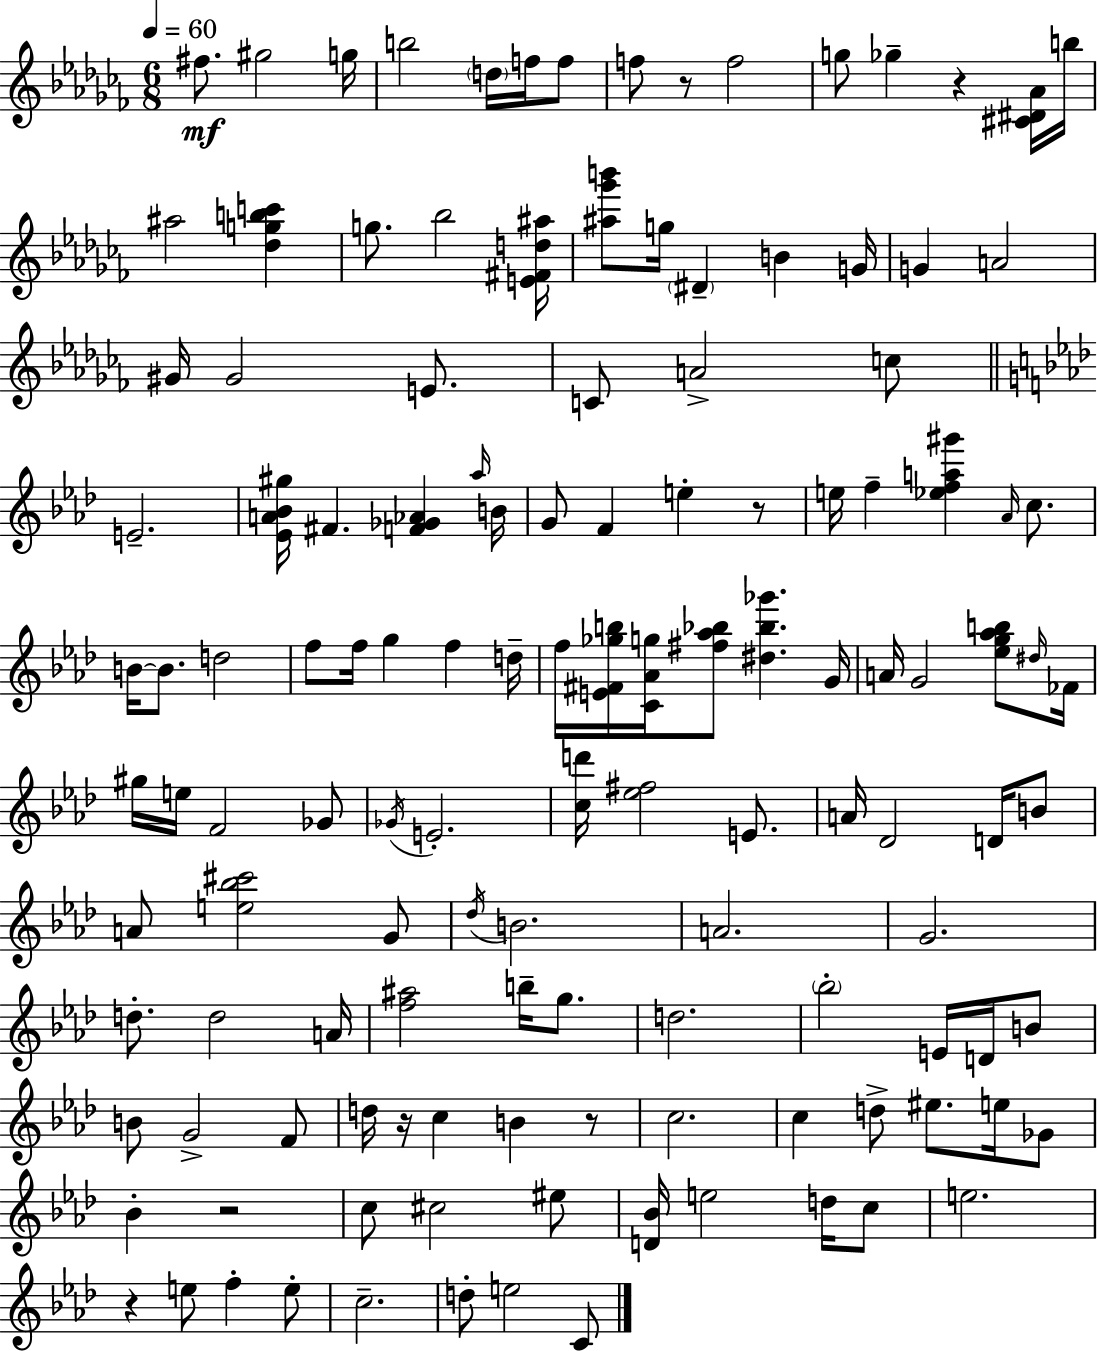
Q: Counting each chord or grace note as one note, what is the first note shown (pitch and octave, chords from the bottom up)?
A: F#5